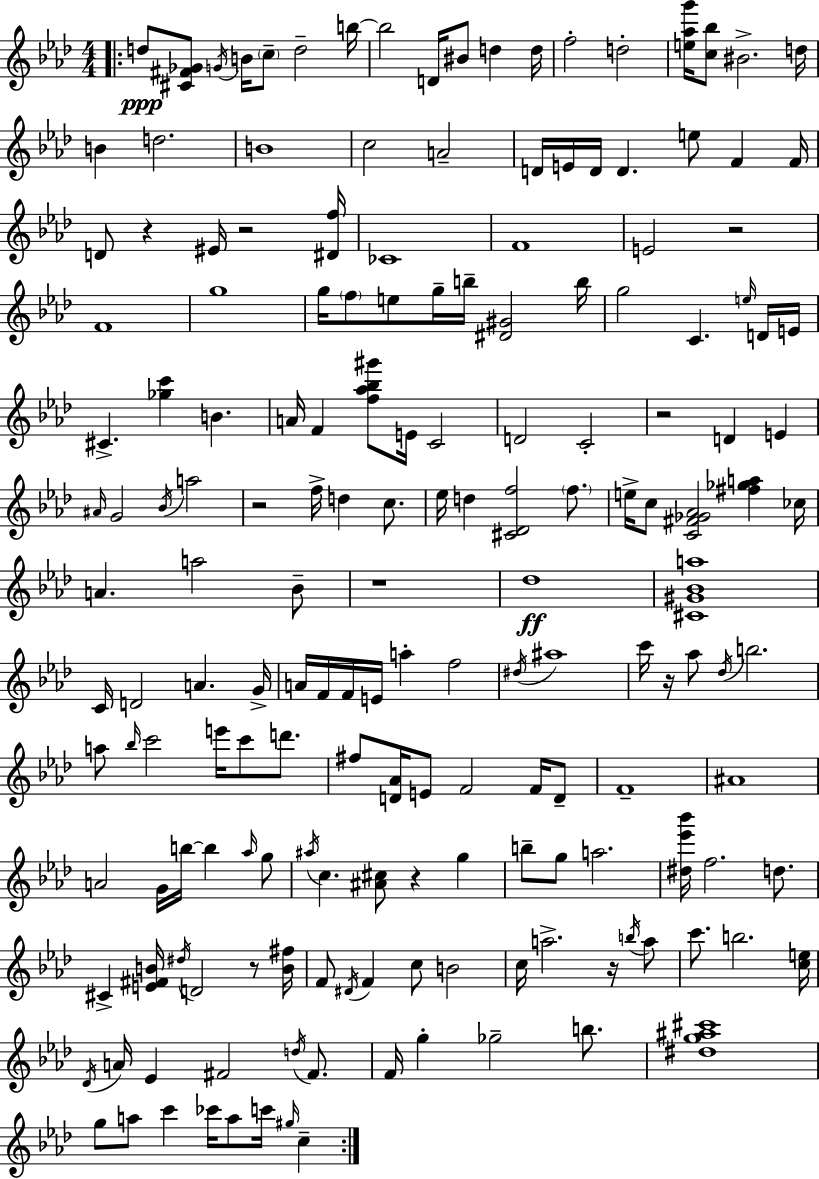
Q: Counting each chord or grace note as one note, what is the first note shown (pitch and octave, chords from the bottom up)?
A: D5